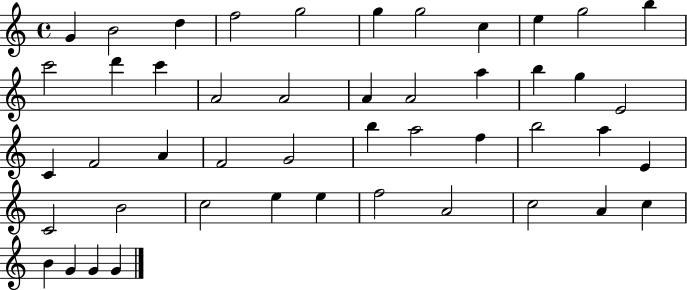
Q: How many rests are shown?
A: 0